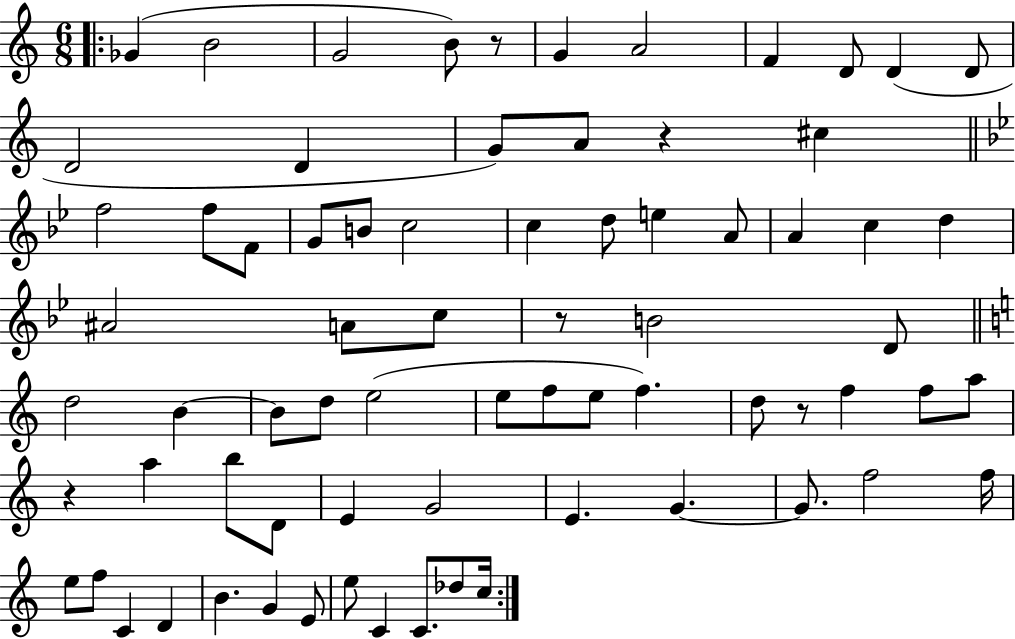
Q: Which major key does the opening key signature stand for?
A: C major